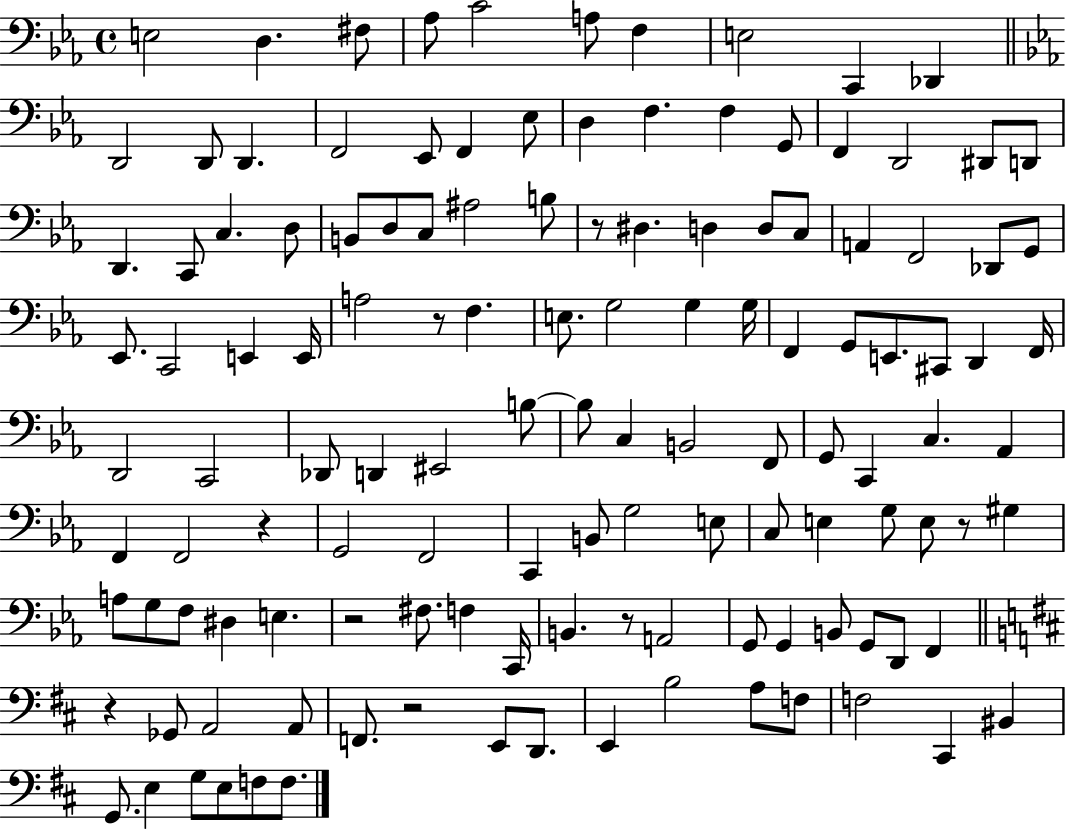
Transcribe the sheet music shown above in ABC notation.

X:1
T:
M:C
L:1/8
K:Eb clef=bass
=E,4 D,3 ^F, | A, C4 =A, F,2 | =E,4 C,,2 _D,,2 ||
K:Cm clef=bass
D,,4 D,, D,,3 | F,,4 E,, F,,2 E, | D,2 F,3 F,2 G,, | F,,2 D,,4 ^D,, =D,, |
D,,3 C,, C,3 D, | =B,, D, C, ^A,4 =B, | z ^D,3 =D,2 =D, C, | =A,,2 F,,4 _D,, G,, |
E,,3/2 C,,4 =E,,2 =E,,/2 | =A,4 z F,3 | =E,3/2 G,4 G,2 G,/2 | F,,2 G,, =E,,3/2 ^C,, D,,2 F,,/2 |
D,,4 C,,4 | _D,, =D,,2 ^E,,4 =B,- | =B, C,2 =B,,4 F,, | G,, C,,2 C,3 A,,2 |
F,,2 F,,4 z2 | G,,4 F,,4 | C,,2 =B,, G,4 =E, | C, =E,2 G, =E, z ^G,2 |
=A, G, F, ^D,2 =E,3 | z4 ^F,3/2 =F,2 C,,/2 | =B,,3 z =A,,4 | G,, G,,2 =B,, G,, D,, F,,2 ||
K:D clef=bass
z2 _G,, A,,4 A,, | =F,,3/2 z4 E,, D,,3/2 | E,,2 B,4 A, =F, | =F,4 C,,2 ^B,,2 |
G,,3/2 E,2 G, E, =F, =F,3/2 |]